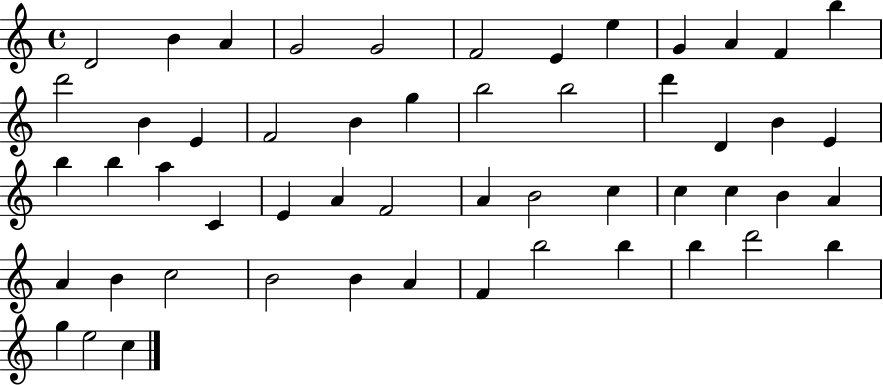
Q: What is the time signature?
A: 4/4